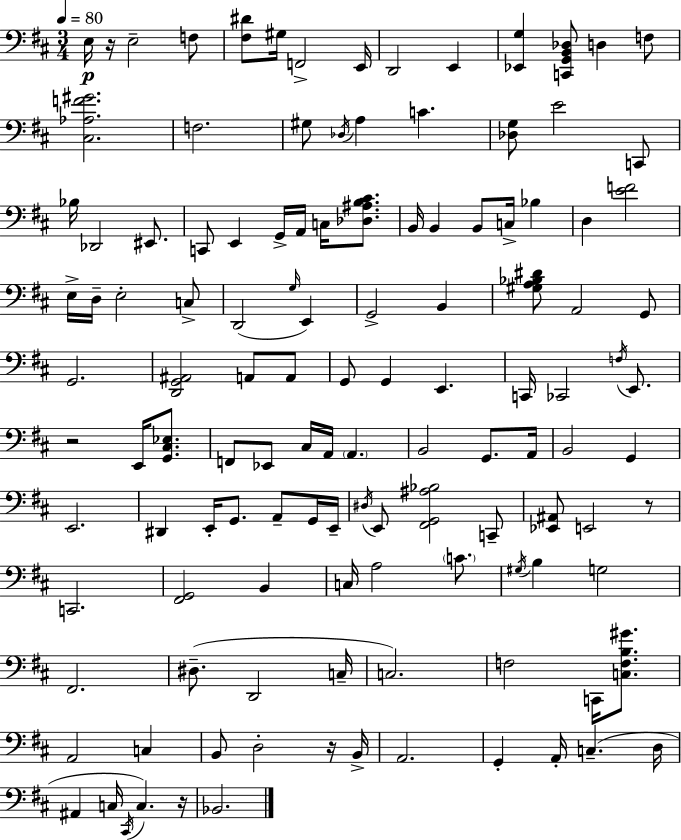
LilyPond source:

{
  \clef bass
  \numericTimeSignature
  \time 3/4
  \key d \major
  \tempo 4 = 80
  e16\p r16 e2-- f8 | <fis dis'>8 gis16 f,2-> e,16 | d,2 e,4 | <ees, g>4 <c, g, b, des>8 d4 f8 | \break <cis aes f' gis'>2. | f2. | gis8 \acciaccatura { des16 } a4 c'4. | <des g>8 e'2 c,8 | \break bes16 des,2 eis,8. | c,8 e,4 g,16-> a,16 c16 <des ais b cis'>8. | b,16 b,4 b,8 c16-> bes4 | d4 <e' f'>2 | \break e16-> d16-- e2-. c8-> | d,2( \grace { g16 } e,4) | g,2-> b,4 | <gis a bes dis'>8 a,2 g,8 | \break g,2. | <d, g, ais,>2 a,8 a,8 | g,8 g,4 e,4. | c,16 ces,2 \acciaccatura { f16 } e,8. | \break r2 e,16 <g, cis ees>8. | f,8 ees,8 cis16 a,16 \parenthesize a,4. | b,2 g,8. a,16 | b,2 g,4 | \break e,2. | dis,4 e,16-. g,8. a,8-- g,16 e,16-- | \acciaccatura { dis16 } e,8 <fis, g, ais bes>2 c,8-- | <ees, ais,>8 e,2 r8 | \break c,2. | <fis, g,>2 b,4 | c16 a2 \parenthesize c'8. | \acciaccatura { gis16 } b4 g2 | \break fis,2. | dis8.--( d,2 c16-- | c2.) | f2 c,16 <c f b gis'>8. | \break a,2 c4 | b,8 d2-. r16 b,16-> | a,2. | g,4-. a,16-. c4.--( d16 | \break ais,4 c16 \acciaccatura { cis,16 }) c4. r16 | bes,2. | \bar "|."
}